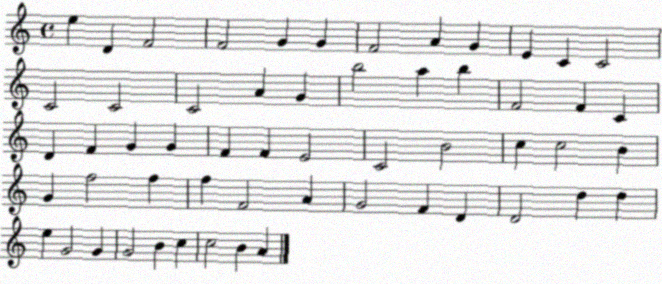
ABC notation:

X:1
T:
M:C
L:1/8
K:C
e2 D2 F4 | F4 G2 G2 | F4 A2 G2 | E2 C2 C4 |
C4 C4 | C4 A2 G2 | b4 a2 b2 | F4 F2 C2 |
D2 F2 G2 G2 | F2 F2 E4 | C4 B4 | c2 c4 B2 |
G2 f4 f2 | f2 F4 A2 | G4 F2 D2 | D4 d2 d2 |
e2 G4 G2 | G4 B2 c2 | c4 B2 A2 |]